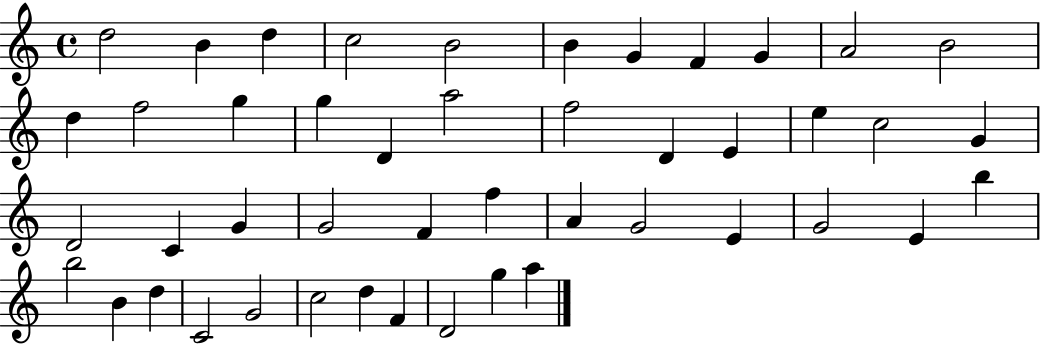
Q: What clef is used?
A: treble